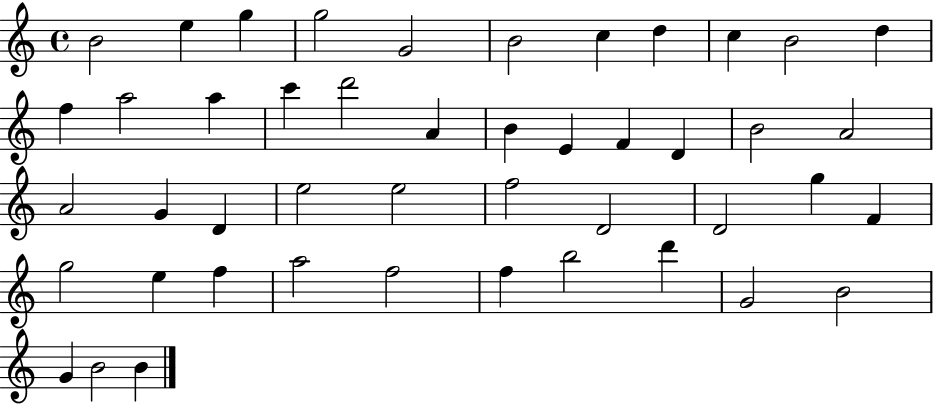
B4/h E5/q G5/q G5/h G4/h B4/h C5/q D5/q C5/q B4/h D5/q F5/q A5/h A5/q C6/q D6/h A4/q B4/q E4/q F4/q D4/q B4/h A4/h A4/h G4/q D4/q E5/h E5/h F5/h D4/h D4/h G5/q F4/q G5/h E5/q F5/q A5/h F5/h F5/q B5/h D6/q G4/h B4/h G4/q B4/h B4/q